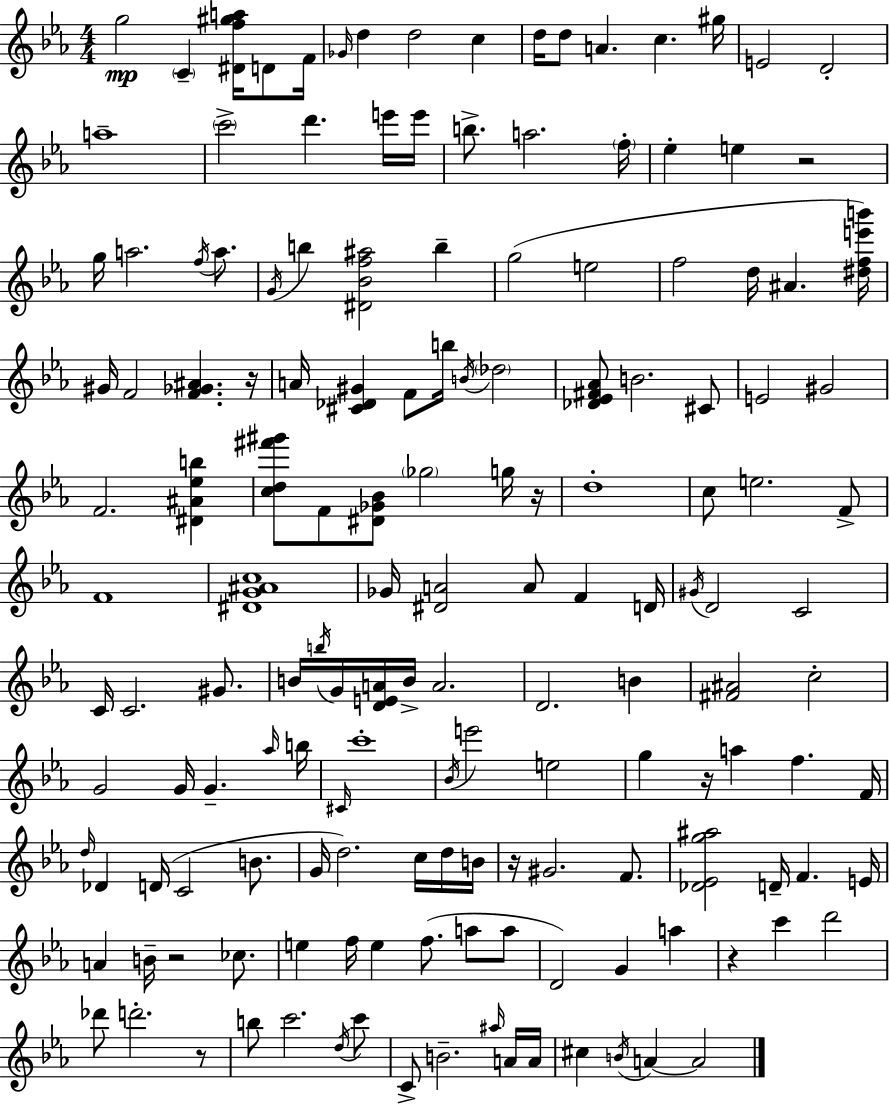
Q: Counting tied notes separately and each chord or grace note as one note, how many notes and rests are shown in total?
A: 155